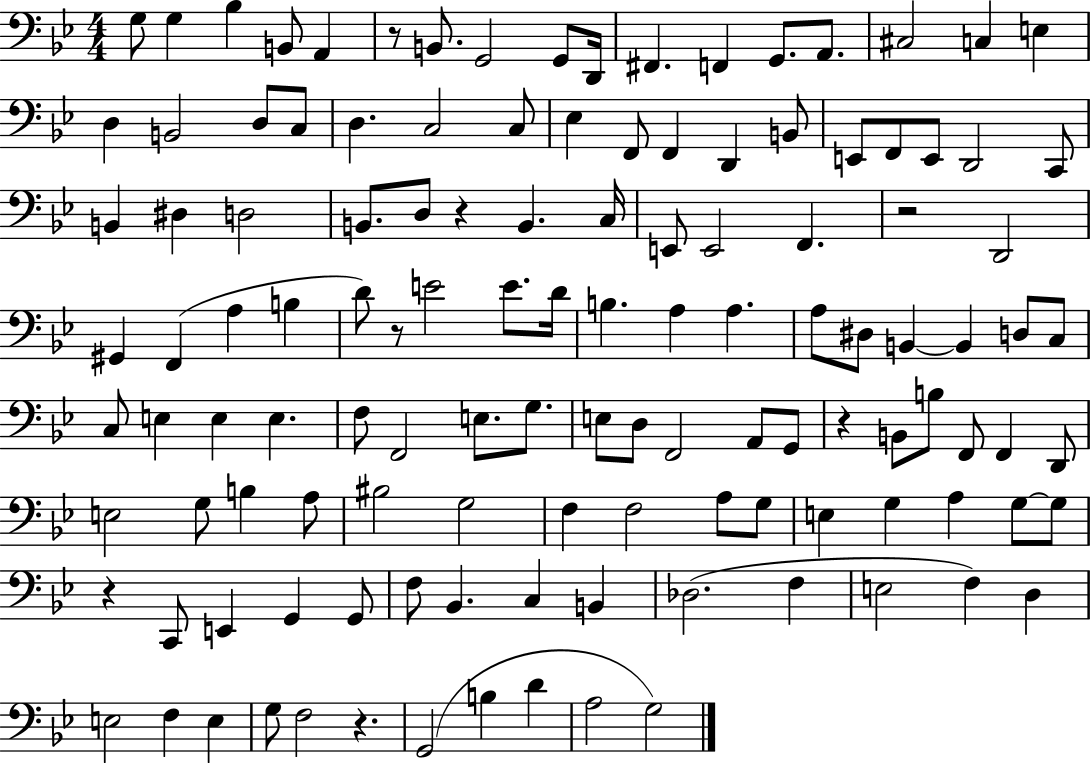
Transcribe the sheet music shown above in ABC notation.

X:1
T:
M:4/4
L:1/8
K:Bb clef=bass
G, G,2 B,2 =B,, A,,2 | z =B,,3/2 G,,4 G,, D,,/2 | ^F,,3 =F,,2 G,,3/2 A,,3/2 | ^C,4 =C,2 =E,2 |
D,2 =B,,4 D, C, | D,3 C,4 C, | E,2 F,, F,,2 D,,2 =B,, | =E,, F,, =E,, D,,4 C,, |
=B,,2 ^D,2 =D,4 | =B,,3/2 D, z2 =B,,3 C,/2 | =E,, =E,,4 F,,3 | z4 D,,4 |
^G,,2 (F,,2 A,2 =B,2 | D) z =E4 =E3/2 D/2 | =B,3 A,2 A,3 | A, ^D, =B,,2- =B,,2 =D, C, |
C, =E,2 =E,2 =E,3 | F, F,,4 =E,3/2 G,3/2 | =E, D, F,,4 A,, G,, | z2 =B,, =B, F,, F,,2 D,, |
=E,4 G, =B,2 A, | ^B,4 G,4 | F,2 F,4 A, G, | =E,2 G,2 A,2 G,- G, |
z2 C,, =E,,2 G,,2 G,, | F, B,,3 C,2 =B,,2 | (_D,6 F,2 | =E,4 F,2) D,2 |
=E,4 F,2 =E,2 | G, F,4 z3 | (G,,4 =B,2 D2 | A,4 G,4) |]